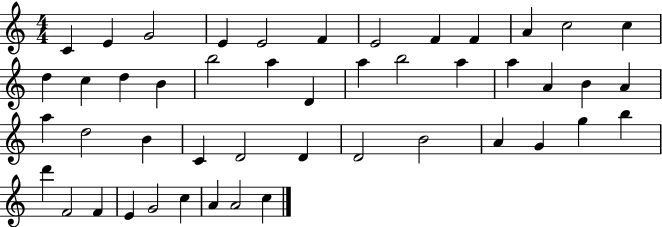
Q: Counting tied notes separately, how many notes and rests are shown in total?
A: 47